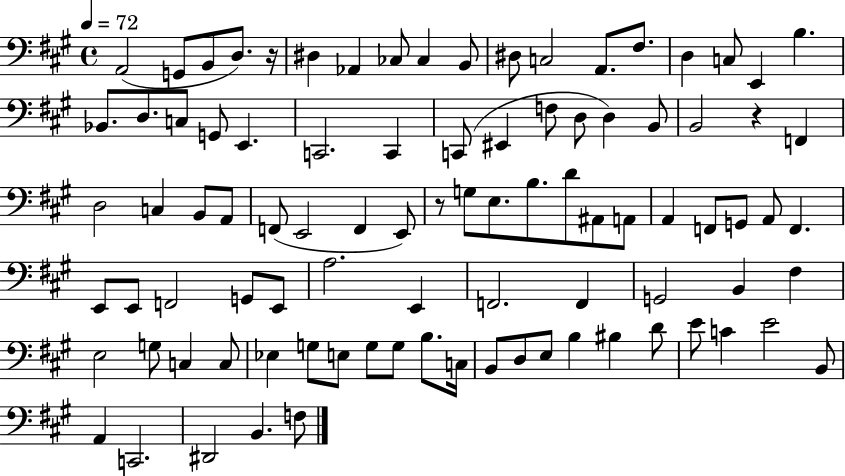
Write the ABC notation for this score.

X:1
T:
M:C
L:1/8
Q:1/4=72
K:A clef=bass
(A,,4 =G,, B,, D,3/2) z/2 | ^D,2 _A,,2 _C, _C,2 B,, | ^D, =C,4 A,,3/2 F,3/2 | D,2 =C, E,,2 B,3 |
_B,,3/2 D,3/2 =C, =G,, E,,3 | =C,,6 =C,,2 | (=C,, ^E,,2 =F, D, D,2) B,, | B,,4 z2 =F,,2 |
D,4 =C,2 B,, A,, | (=F,, E,,4 =F,,2 E,,) | z =G, E,3/2 B,3/2 D ^A,, =A,, | A,,2 =F,, =G,, A,, =F,,3 |
E,, E,, =F,,4 =G,, E,, | A,6 E,,2 | =F,,6 =F,,2 | =G,,4 B,,2 F,2 |
E,4 =G, =C,2 =C, | _E,2 =G, =E, =G, =G, B,3/2 =C,/2 | B,, D, E, B,2 ^B,2 D | E =C2 E4 B,, |
A,,2 =C,,6 | ^D,,4 B,,3 =F, |]